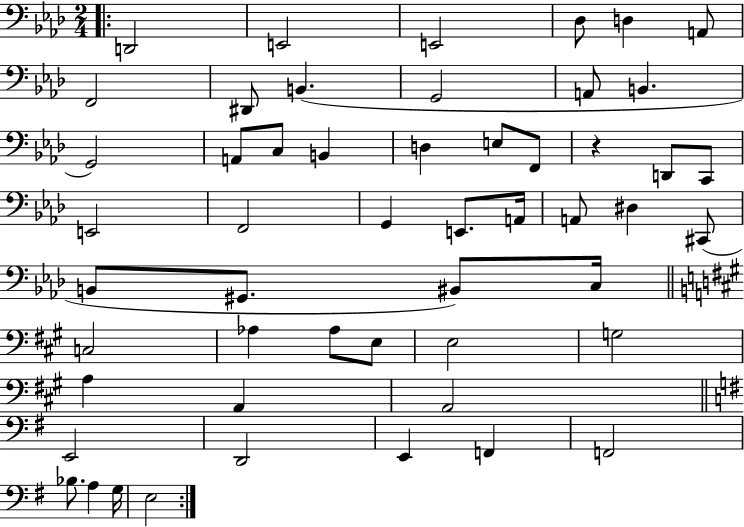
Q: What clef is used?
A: bass